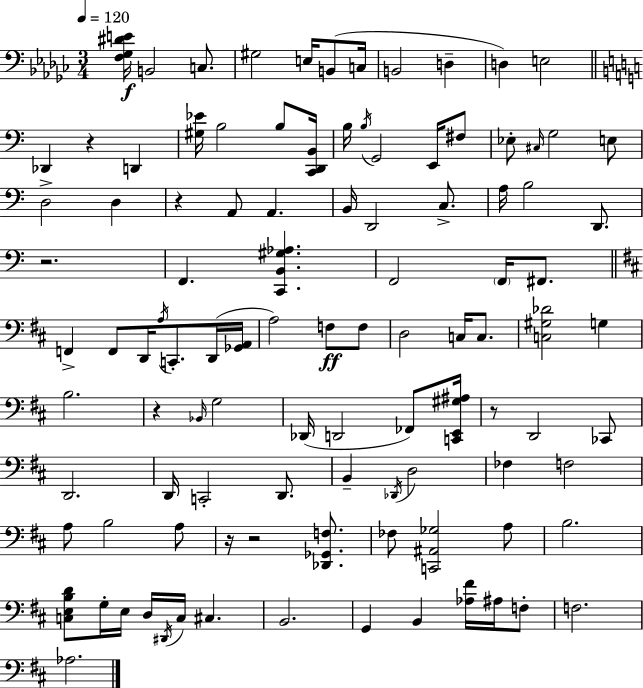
[F3,Gb3,D#4,E4]/s B2/h C3/e. G#3/h E3/s B2/e C3/s B2/h D3/q D3/q E3/h Db2/q R/q D2/q [G#3,Eb4]/s B3/h B3/e [C2,D2,B2]/s B3/s {B3/s} G2/h E2/s F#3/e Eb3/e {C#3/s} G3/h E3/e D3/h D3/q R/q A2/e A2/q. B2/s D2/h C3/e. A3/s B3/h D2/e. R/h. F2/q. [C2,B2,G#3,Ab3]/q. F2/h F2/s F#2/e. F2/q F2/e D2/s {A3/s} C2/e. D2/s [Gb2,A2]/s A3/h F3/e F3/e D3/h C3/s C3/e. [C3,G#3,Db4]/h G3/q B3/h. R/q {Bb2/s} G3/h Db2/s D2/h Fb2/e [C2,E2,G#3,A#3]/s R/e D2/h Cb2/e D2/h. D2/s C2/h D2/e. B2/q {Db2/s} D3/h Fb3/q F3/h A3/e B3/h A3/e R/s R/h [Db2,Gb2,F3]/e. Fb3/e [C2,A#2,Gb3]/h A3/e B3/h. [C3,E3,B3,D4]/e G3/s E3/s D3/s {D#2/s} C3/s C#3/q. B2/h. G2/q B2/q [Ab3,F#4]/s A#3/s F3/e F3/h. Ab3/h.